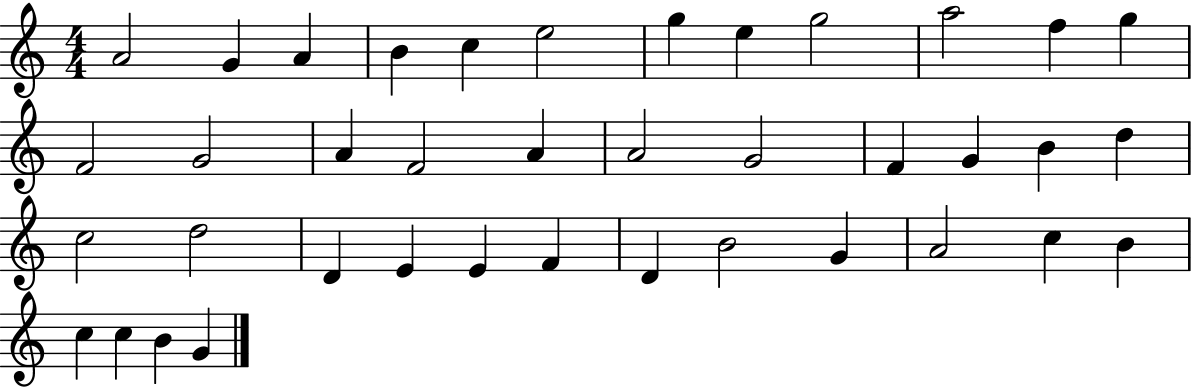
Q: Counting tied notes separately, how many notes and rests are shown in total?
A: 39